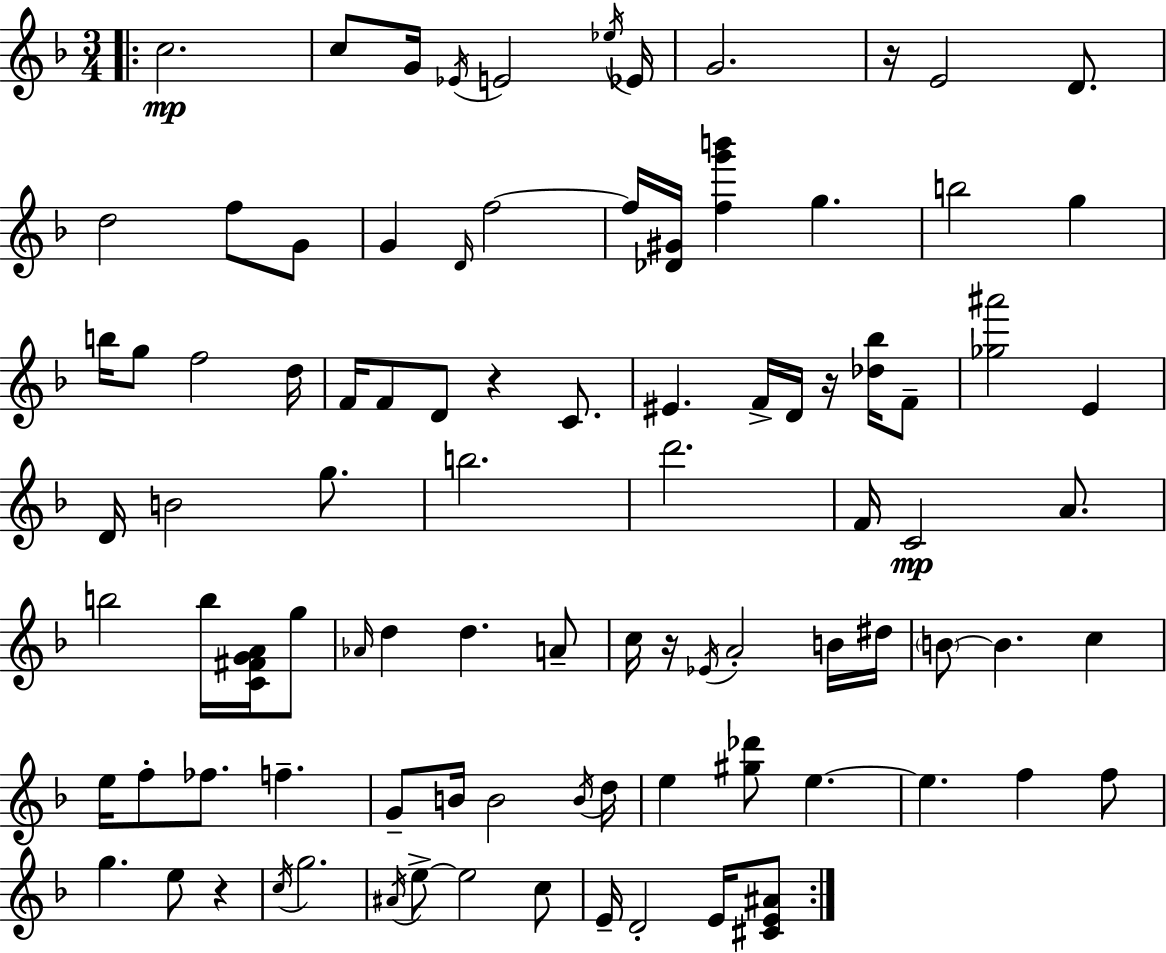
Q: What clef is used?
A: treble